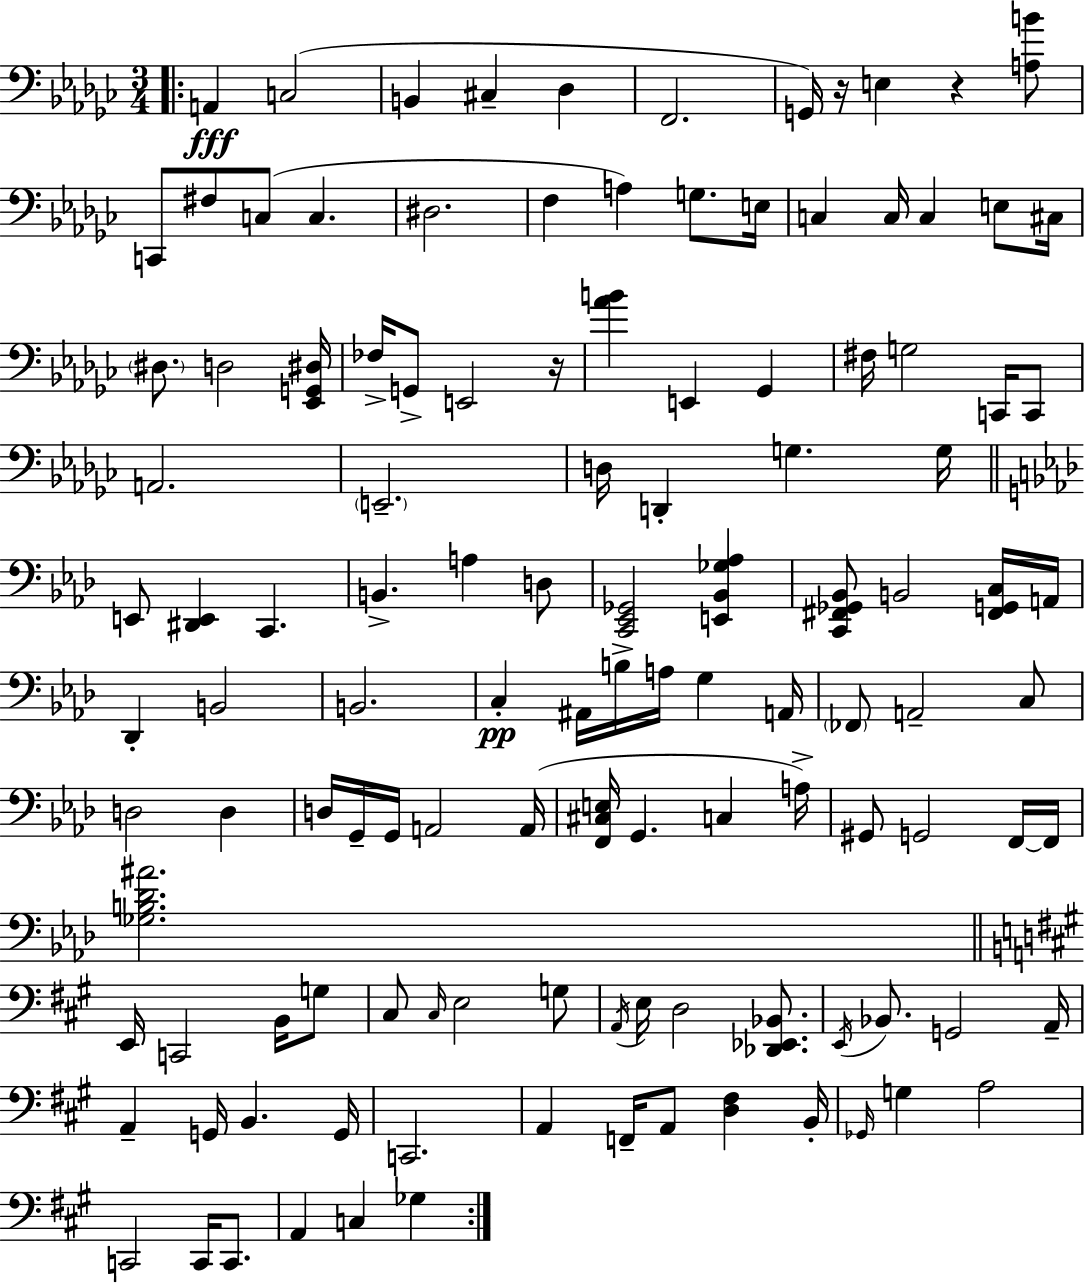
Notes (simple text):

A2/q C3/h B2/q C#3/q Db3/q F2/h. G2/s R/s E3/q R/q [A3,B4]/e C2/e F#3/e C3/e C3/q. D#3/h. F3/q A3/q G3/e. E3/s C3/q C3/s C3/q E3/e C#3/s D#3/e. D3/h [Eb2,G2,D#3]/s Fb3/s G2/e E2/h R/s [Ab4,B4]/q E2/q Gb2/q F#3/s G3/h C2/s C2/e A2/h. E2/h. D3/s D2/q G3/q. G3/s E2/e [D#2,E2]/q C2/q. B2/q. A3/q D3/e [C2,Eb2,Gb2]/h [E2,Bb2,Gb3,Ab3]/q [C2,F#2,Gb2,Bb2]/e B2/h [F#2,G2,C3]/s A2/s Db2/q B2/h B2/h. C3/q A#2/s B3/s A3/s G3/q A2/s Fb2/e A2/h C3/e D3/h D3/q D3/s G2/s G2/s A2/h A2/s [F2,C#3,E3]/s G2/q. C3/q A3/s G#2/e G2/h F2/s F2/s [Gb3,B3,Db4,A#4]/h. E2/s C2/h B2/s G3/e C#3/e {C#3/s} E3/h G3/e {A2/s} E3/s D3/h [Db2,Eb2,Bb2]/e. {E2/s} Bb2/e. G2/h A2/s A2/q G2/s B2/q. G2/s C2/h. A2/q F2/s A2/e [D3,F#3]/q B2/s {Gb2/s} G3/q A3/h C2/h C2/s C2/e. A2/q C3/q Gb3/q